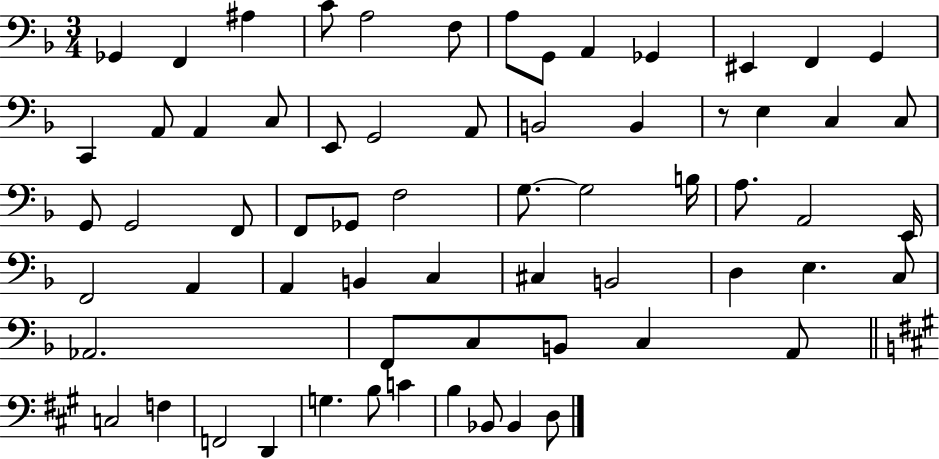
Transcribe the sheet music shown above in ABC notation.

X:1
T:
M:3/4
L:1/8
K:F clef=bass
_G,,2 F,,2 ^A,2 | C A,4 F, | A, G,, A,,2 _G,,2 | ^E,,2 F,,2 G,,2 |
C,,2 A,, A,,2 C, | E,, G,,4 A,, | =B,,4 =B,,2 | z E,2 C,2 C, |
G,, G,,4 F,, | F,, _G,, F,4 | G,3/2- G,4 =B,/2 | A,3/2 A,,4 E,,/2 |
F,,4 A,,2 | A,,2 =B,,2 C,2 | ^C,2 =B,,4 | D,2 E,3 C, |
_A,,6 | F,, C, =B,, C,2 A,, ||
K:A clef=bass
=C,4 =F,2 | =F,,4 D,,2 | =G,3 B, =C2 | B,2 _B,, _B,,2 D, |]